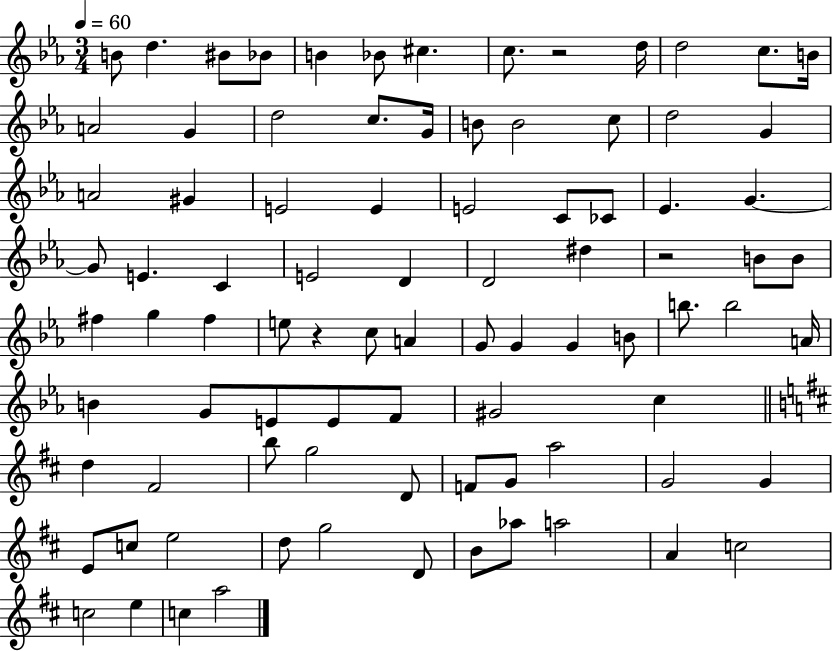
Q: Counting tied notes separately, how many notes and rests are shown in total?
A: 88